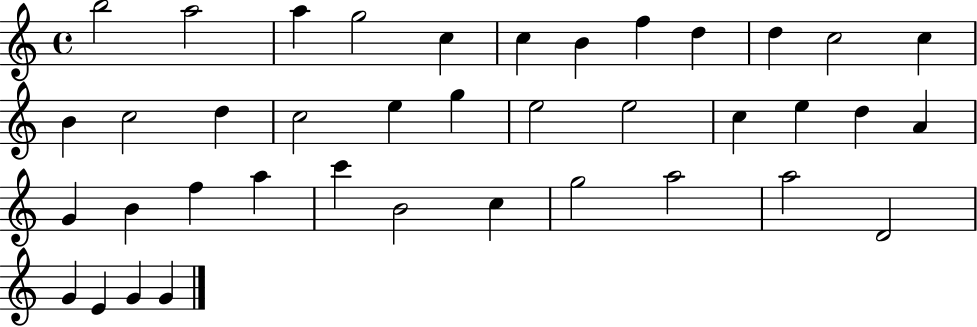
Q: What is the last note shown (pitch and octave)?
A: G4